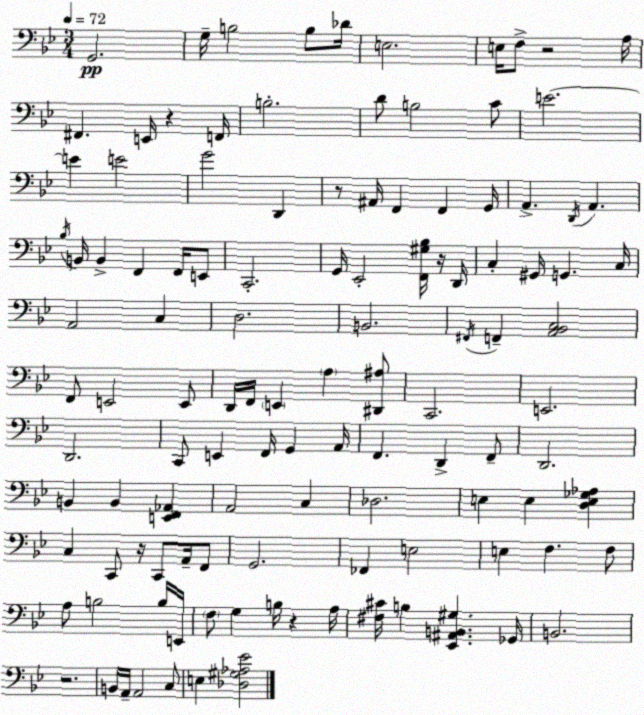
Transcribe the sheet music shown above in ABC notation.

X:1
T:
M:3/4
L:1/8
Q:1/4=72
K:Bb clef=bass
!pp!G,,6 | !tenuto!G,/2 =B,4 =B, _D/2 | =E,6 | =E,/2 !accent!F, z4 A,/2 |
^F,,3 =E,,/2 z2 =F,,/2 | .=B,6 | D =B,4 C | =E6- |
=E2 =E4 | G4 D,,2 | z ^A,,/2 F,,2 F,,2 G,,/2 | !accent!A,,3 {/D,,/2} A,,3 |
{/B,/2} =B,,/2 !accent!=B,,2 F,,2 F,,/2 =E,, | .C,,6 | G,,/2 .E,,4 [F,,^G,B,]/2 z/2 D,,/2 | .C,2 ^G,,/2 =G,,3 C,/2 |
A,,4 C,2 | D,6 | =B,,6 | {/^F,,/2} !tenuto!=F,,2 [A,,B,,C,]4 |
F,, =E,,4 =E,, | D,,/2 F,,/2 =E,,2 A,2 [^D,,^A,] | C,,6 | =E,,6 |
D,,6 | C,, =E,,2 F,,/2 G,,2 A,,/2 | F,,3 !accent!D,,2 !tenuto!F,, | D,,6 |
=B,,2 =B,,2 [=E,,F,,_A,,]2 | A,,4 C,2 | _D,6 | =E,2 =E,2 [D,=E,_G,_A,]2 |
C,2 C,, z/2 C,, !tenuto!A,,/2 F,, | G,,6 | _F,,2 =E,4 | =E,2 F,3 F, |
A, =B,4 =B,/2 =E,,/2 | F, G,2 =B,/2 z2 A,/2 | [^F,^C]/2 =B,2 [E,,^A,,=B,,^G,]3 _G,,/2 | =B,,6 |
z6 | =B,,/2 !tenuto!A,,/2 A,,4 C, | =E,2 [_D,^G,_A,_E]4 |]